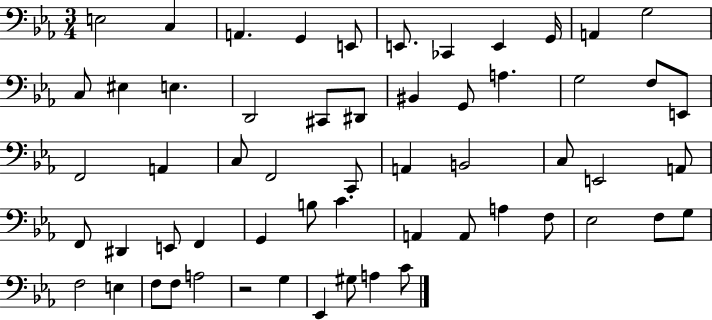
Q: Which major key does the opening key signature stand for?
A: Eb major